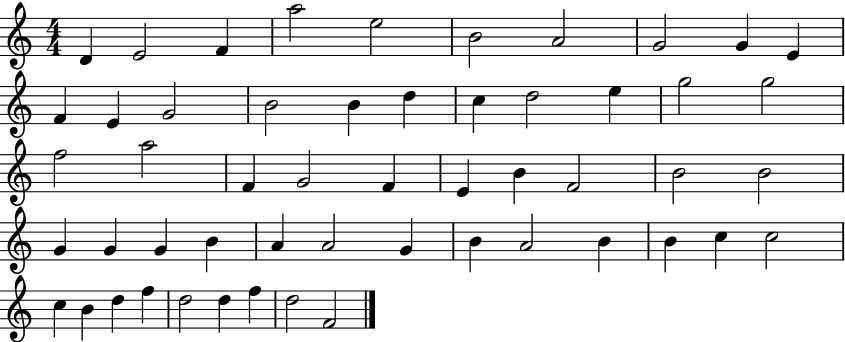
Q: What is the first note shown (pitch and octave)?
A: D4